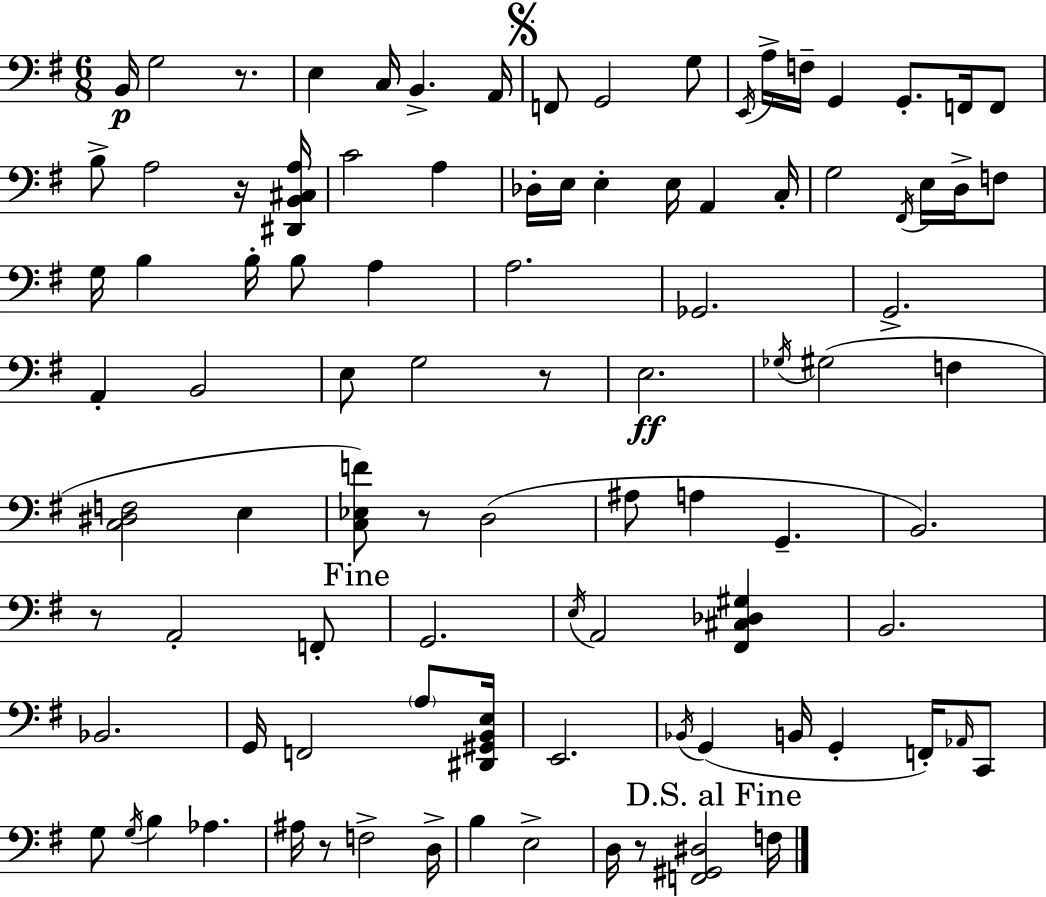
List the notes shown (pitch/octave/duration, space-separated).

B2/s G3/h R/e. E3/q C3/s B2/q. A2/s F2/e G2/h G3/e {E2/s} A3/s F3/s G2/q G2/e. F2/s F2/e B3/e A3/h R/s [D#2,B2,C#3,A3]/s C4/h A3/q Db3/s E3/s E3/q E3/s A2/q C3/s G3/h {F#2/s} E3/s D3/s F3/e G3/s B3/q B3/s B3/e A3/q A3/h. Gb2/h. G2/h. A2/q B2/h E3/e G3/h R/e E3/h. {Gb3/s} G#3/h F3/q [C3,D#3,F3]/h E3/q [C3,Eb3,F4]/e R/e D3/h A#3/e A3/q G2/q. B2/h. R/e A2/h F2/e G2/h. {E3/s} A2/h [F#2,C#3,Db3,G#3]/q B2/h. Bb2/h. G2/s F2/h A3/e [D#2,G#2,B2,E3]/s E2/h. {Bb2/s} G2/q B2/s G2/q F2/s {Ab2/s} C2/e G3/e {G3/s} B3/q Ab3/q. A#3/s R/e F3/h D3/s B3/q E3/h D3/s R/e [F2,G#2,D#3]/h F3/s